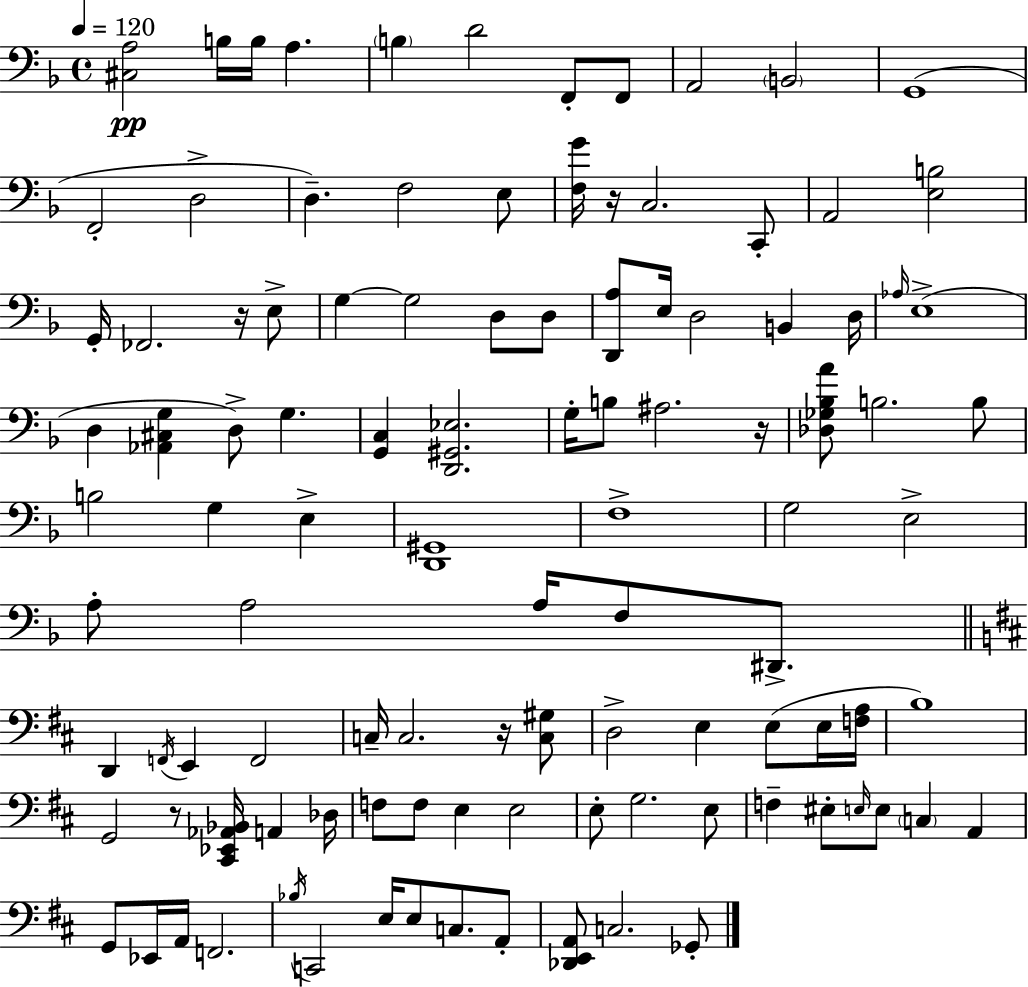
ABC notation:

X:1
T:
M:C
L:1/8
Q:1/4=120
K:Dm clef=bass
!pp![^C,A,]4 =B,/2 =B,/2 A,3 | =B,2 D4 .F,, F,, | A,,4 =B,,4 | (G,,8 |
.F,,4 !accent!D,4 | !tenuto!D,3) F,4 E, | [F,G]/2 z/2 C,6 .C,, | A,,4 [E,=B,]4 |
.G,,/2 _F,,6 z/2 !accent!E, | G,2- G,4 D, D, | [D,,A,] E,/2 D,4 =B,,2 D,/2 | {_A,/2} (!accent!E,8 |
D,2 [_A,,^C,G,]2 !accent!D,) G,3 | [G,,C,]2 [D,,^G,,_E,]6 | .G,/2 =B, ^A,6 z/2 | [_D,_G,B,A] =B,6 =B, |
=B,4 G,2 !accent!E,2 | [D,,^G,,]8 | !accent!F,8 | G,4 !accent!E,4 |
.A, A,4 A,/2 F, !accent!^D,,3/2 ||
K:D clef=bass
D,,2 {/=F,,/2} E,,2 =F,,4 | !tenuto!=C,/2 =C,6 z/2 [=C,^G,] | !accent!D,4 E,2 (E, E,/2 [=F,A,]/2 | B,8) |
G,,4 z [C,,_E,,_A,,_B,,]/2 =A,,2 _D,/2 | =F, =F, E,2 E,4 | .E, G,6 E, | !tenuto!=F,2 .^E, {=E,/2} =E, =C,2 A,,2 |
G,, _E,,/2 A,,/2 =F,,6 | {/_B,/2} =C,,4 E,/2 E, =C,3/2 .A,, | [_D,,E,,A,,] =C,6 ._G,, |]